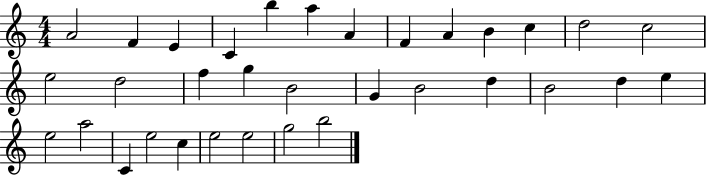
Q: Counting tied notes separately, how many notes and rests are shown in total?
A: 33